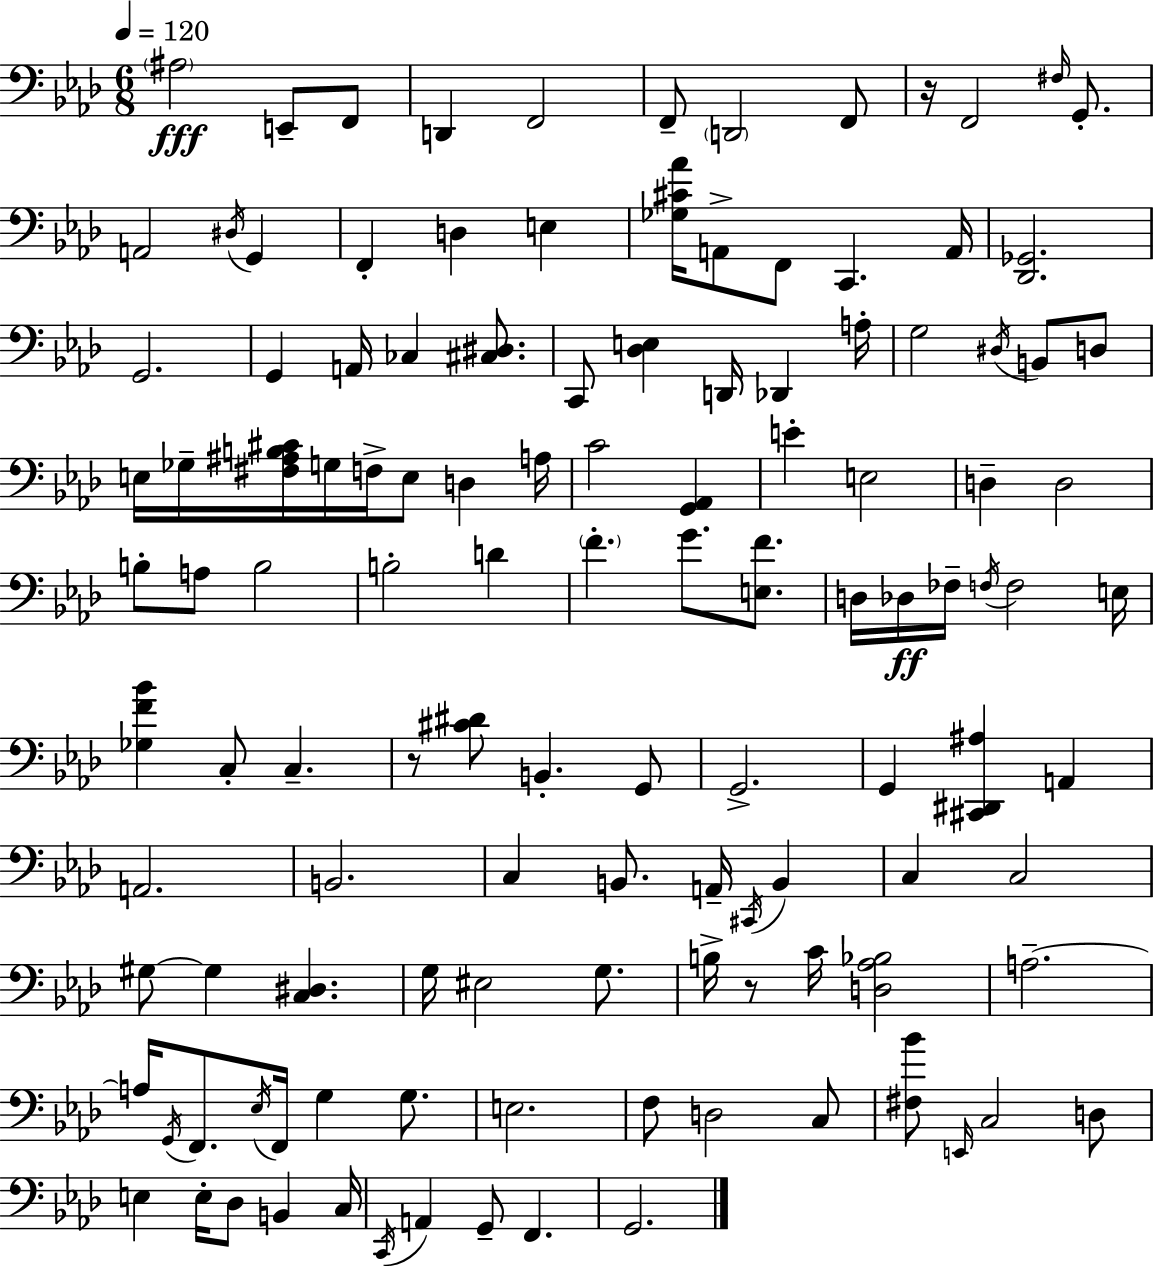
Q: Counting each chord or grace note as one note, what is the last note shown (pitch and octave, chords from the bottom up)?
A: G2